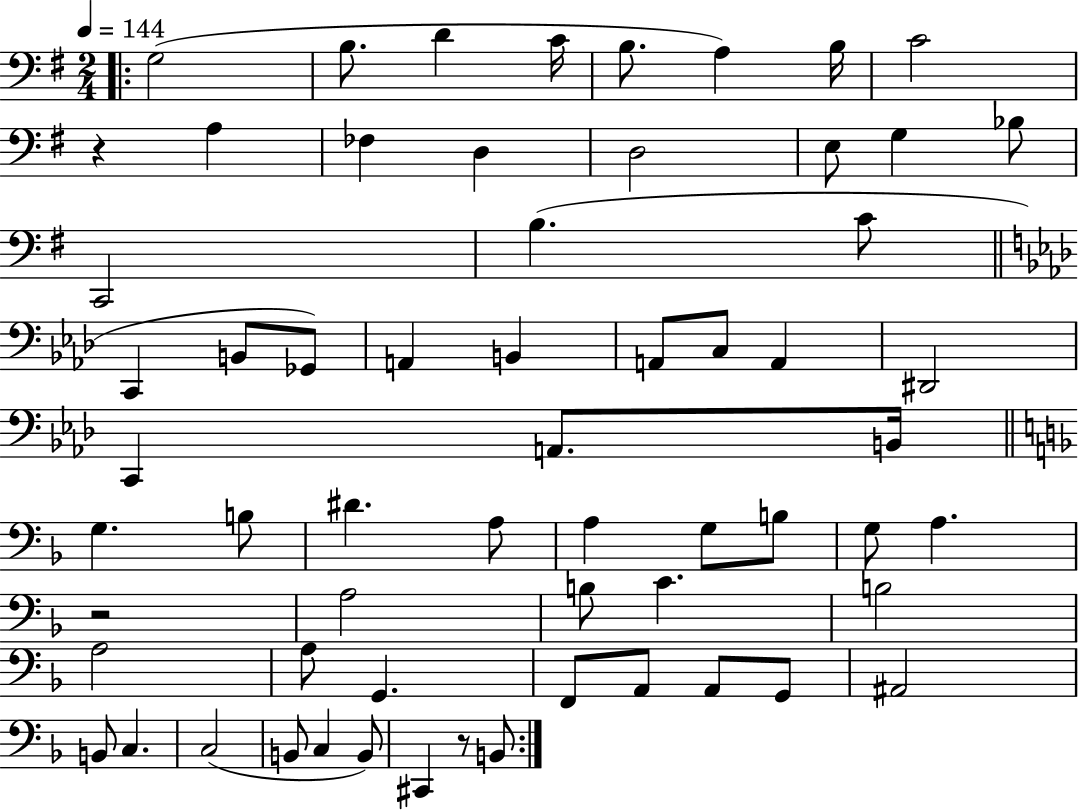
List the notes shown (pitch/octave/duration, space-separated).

G3/h B3/e. D4/q C4/s B3/e. A3/q B3/s C4/h R/q A3/q Fb3/q D3/q D3/h E3/e G3/q Bb3/e C2/h B3/q. C4/e C2/q B2/e Gb2/e A2/q B2/q A2/e C3/e A2/q D#2/h C2/q A2/e. B2/s G3/q. B3/e D#4/q. A3/e A3/q G3/e B3/e G3/e A3/q. R/h A3/h B3/e C4/q. B3/h A3/h A3/e G2/q. F2/e A2/e A2/e G2/e A#2/h B2/e C3/q. C3/h B2/e C3/q B2/e C#2/q R/e B2/e